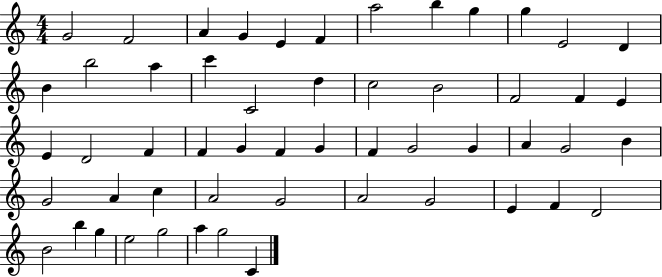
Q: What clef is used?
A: treble